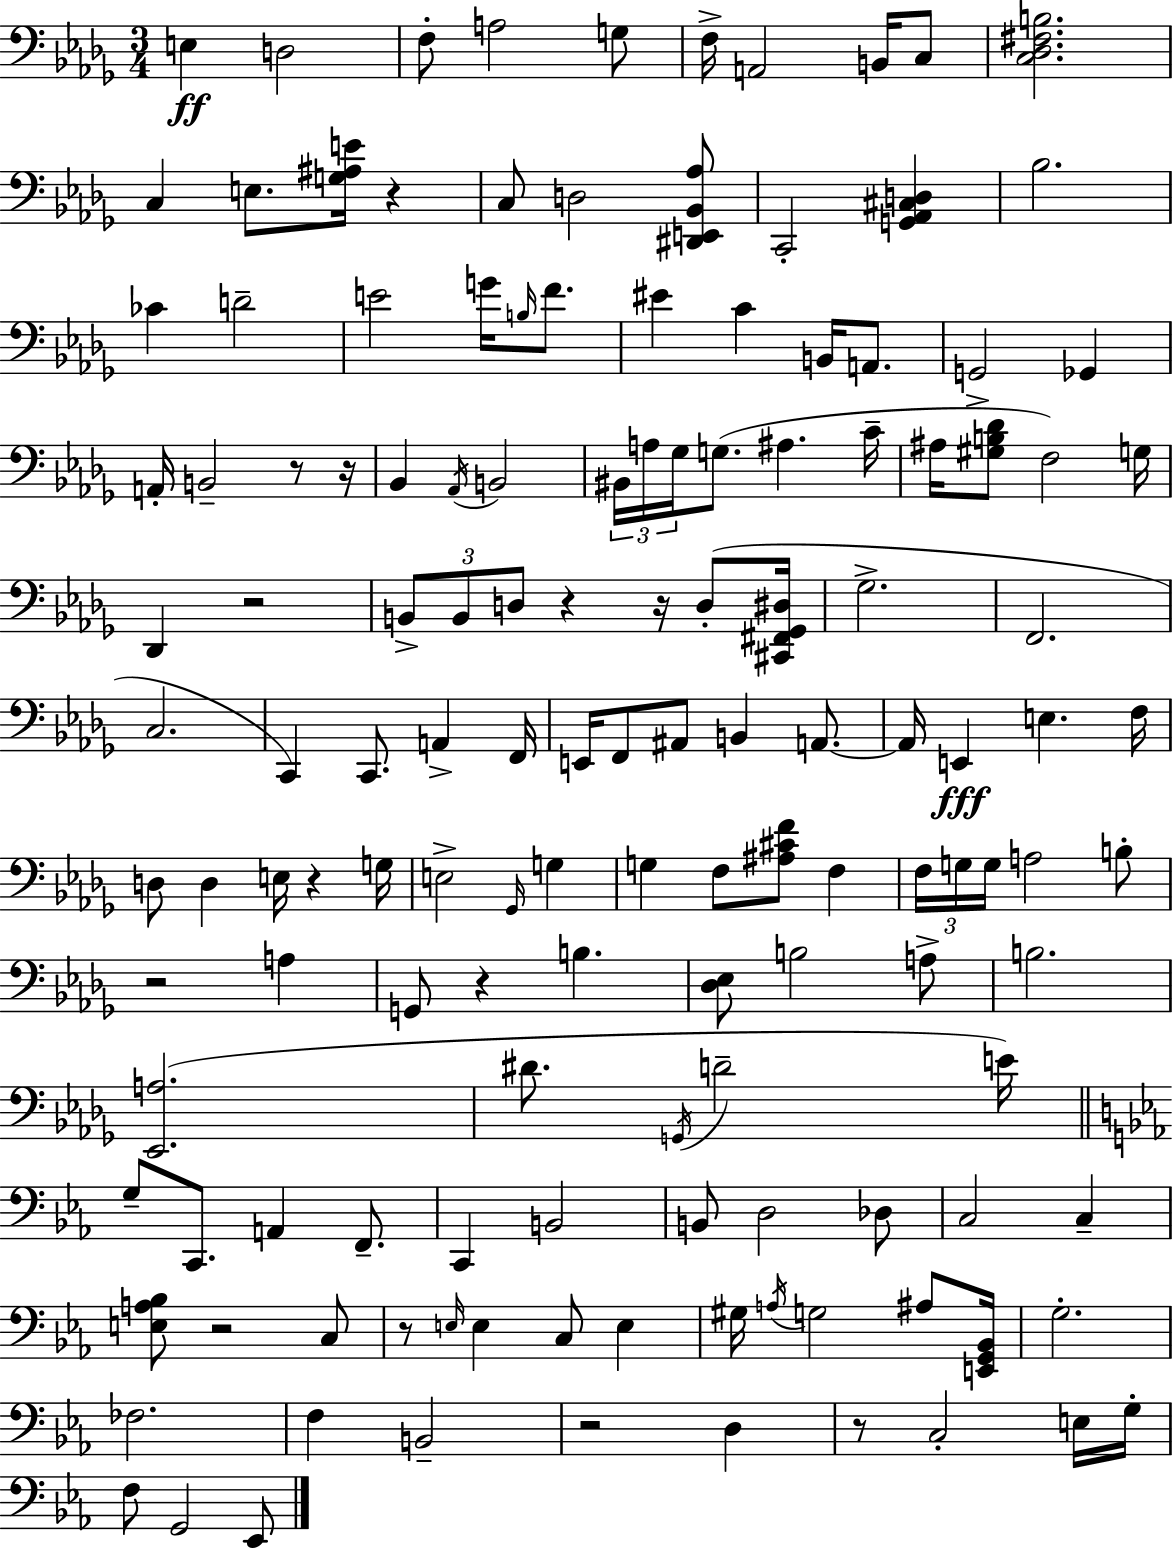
E3/q D3/h F3/e A3/h G3/e F3/s A2/h B2/s C3/e [C3,Db3,F#3,B3]/h. C3/q E3/e. [G3,A#3,E4]/s R/q C3/e D3/h [D#2,E2,Bb2,Ab3]/e C2/h [G2,Ab2,C#3,D3]/q Bb3/h. Cb4/q D4/h E4/h G4/s {B3/s} F4/e. E#4/q C4/q B2/s A2/e. G2/h Gb2/q A2/s B2/h R/e R/s Bb2/q {Ab2/s} B2/h 3(B#2/s A3/s Gb3/s) G3/e. A#3/q. C4/s A#3/s [G#3,B3,Db4]/e F3/h G3/s Db2/q R/h 3(B2/e B2/e D3/e) R/q R/s D3/e [C#2,F#2,Gb2,D#3]/s Gb3/h. F2/h. C3/h. C2/q C2/e. A2/q F2/s E2/s F2/e A#2/e B2/q A2/e. A2/s E2/q E3/q. F3/s D3/e D3/q E3/s R/q G3/s E3/h {Gb2/s} G3/q G3/q F3/e [A#3,C#4,F4]/e F3/q 3(F3/s G3/s G3/s) A3/h B3/e R/h A3/q G2/e R/q B3/q. [Db3,Eb3]/e B3/h A3/e B3/h. [Eb2,A3]/h. D#4/e. {G2/s} D4/h E4/s G3/e C2/e. A2/q F2/e. C2/q B2/h B2/e D3/h Db3/e C3/h C3/q [E3,A3,Bb3]/e R/h C3/e R/e {E3/s} E3/q C3/e E3/q G#3/s {A3/s} G3/h A#3/e [E2,G2,Bb2]/s G3/h. Fb3/h. F3/q B2/h R/h D3/q R/e C3/h E3/s G3/s F3/e G2/h Eb2/e